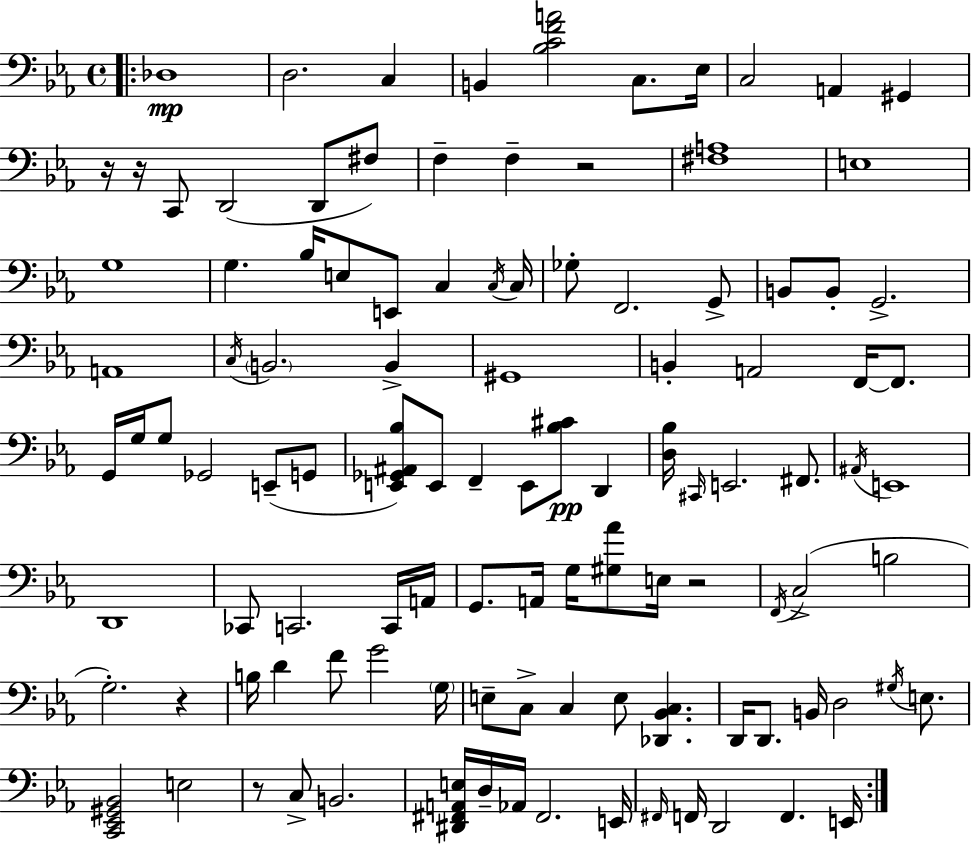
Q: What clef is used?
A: bass